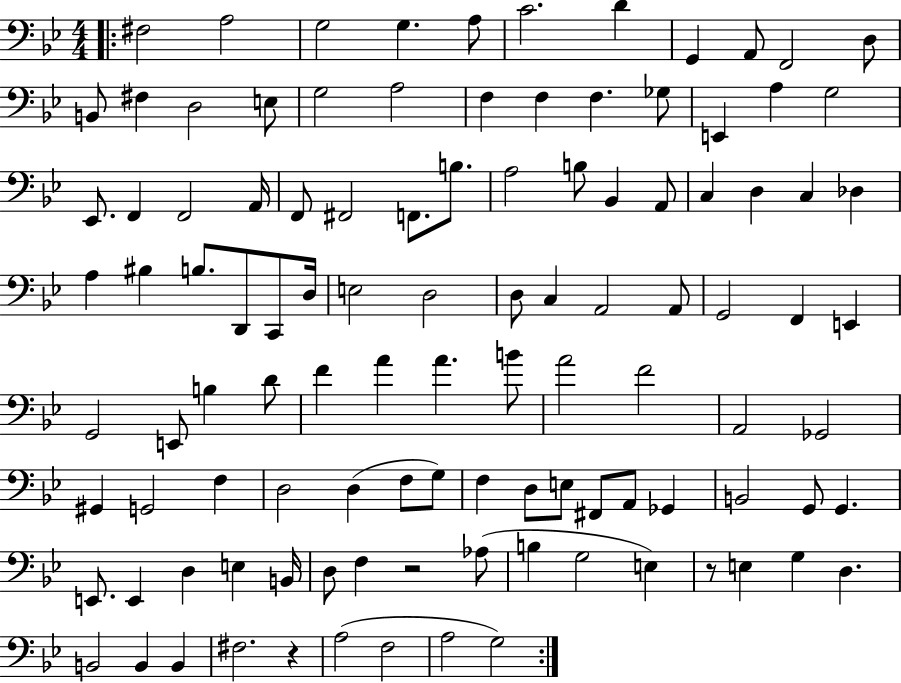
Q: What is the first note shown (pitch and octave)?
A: F#3